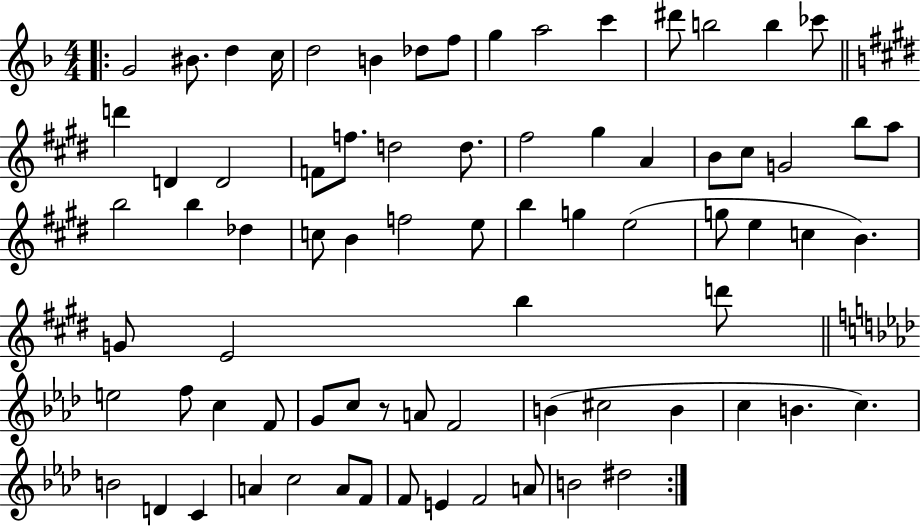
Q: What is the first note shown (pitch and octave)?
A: G4